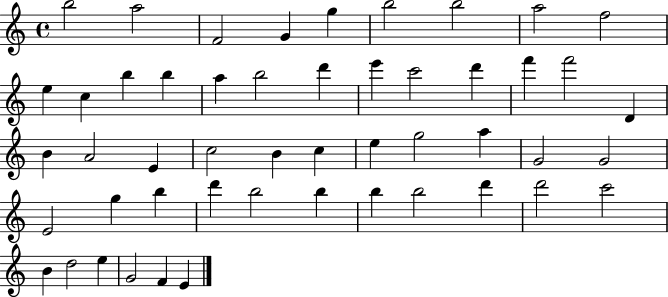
B5/h A5/h F4/h G4/q G5/q B5/h B5/h A5/h F5/h E5/q C5/q B5/q B5/q A5/q B5/h D6/q E6/q C6/h D6/q F6/q F6/h D4/q B4/q A4/h E4/q C5/h B4/q C5/q E5/q G5/h A5/q G4/h G4/h E4/h G5/q B5/q D6/q B5/h B5/q B5/q B5/h D6/q D6/h C6/h B4/q D5/h E5/q G4/h F4/q E4/q